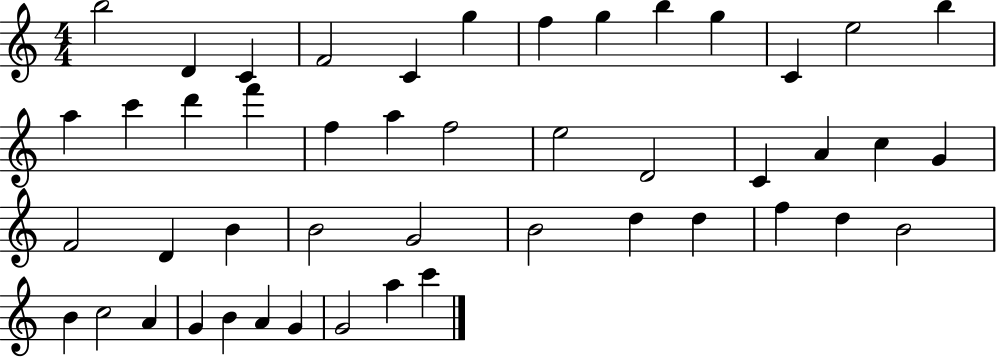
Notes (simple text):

B5/h D4/q C4/q F4/h C4/q G5/q F5/q G5/q B5/q G5/q C4/q E5/h B5/q A5/q C6/q D6/q F6/q F5/q A5/q F5/h E5/h D4/h C4/q A4/q C5/q G4/q F4/h D4/q B4/q B4/h G4/h B4/h D5/q D5/q F5/q D5/q B4/h B4/q C5/h A4/q G4/q B4/q A4/q G4/q G4/h A5/q C6/q